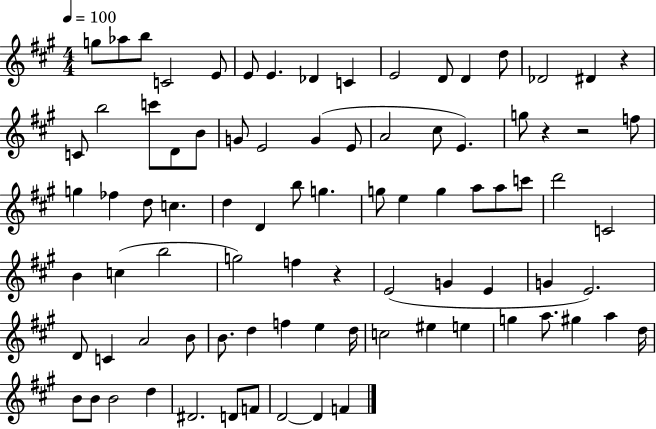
{
  \clef treble
  \numericTimeSignature
  \time 4/4
  \key a \major
  \tempo 4 = 100
  g''8 aes''8 b''8 c'2 e'8 | e'8 e'4. des'4 c'4 | e'2 d'8 d'4 d''8 | des'2 dis'4 r4 | \break c'8 b''2 c'''8 d'8 b'8 | g'8 e'2 g'4( e'8 | a'2 cis''8 e'4.) | g''8 r4 r2 f''8 | \break g''4 fes''4 d''8 c''4. | d''4 d'4 b''8 g''4. | g''8 e''4 g''4 a''8 a''8 c'''8 | d'''2 c'2 | \break b'4 c''4( b''2 | g''2) f''4 r4 | e'2( g'4 e'4 | g'4 e'2.) | \break d'8 c'4 a'2 b'8 | b'8. d''4 f''4 e''4 d''16 | c''2 eis''4 e''4 | g''4 a''8. gis''4 a''4 d''16 | \break b'8 b'8 b'2 d''4 | dis'2. d'8 f'8 | d'2~ d'4 f'4 | \bar "|."
}